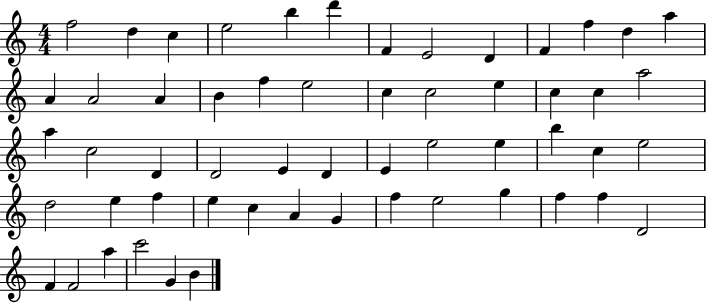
{
  \clef treble
  \numericTimeSignature
  \time 4/4
  \key c \major
  f''2 d''4 c''4 | e''2 b''4 d'''4 | f'4 e'2 d'4 | f'4 f''4 d''4 a''4 | \break a'4 a'2 a'4 | b'4 f''4 e''2 | c''4 c''2 e''4 | c''4 c''4 a''2 | \break a''4 c''2 d'4 | d'2 e'4 d'4 | e'4 e''2 e''4 | b''4 c''4 e''2 | \break d''2 e''4 f''4 | e''4 c''4 a'4 g'4 | f''4 e''2 g''4 | f''4 f''4 d'2 | \break f'4 f'2 a''4 | c'''2 g'4 b'4 | \bar "|."
}